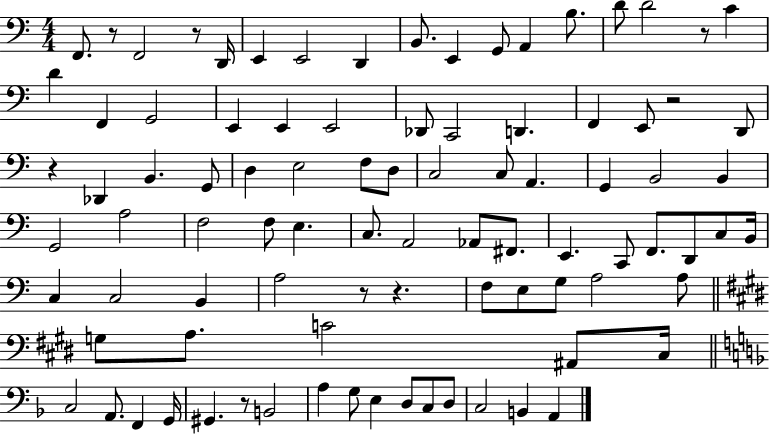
F2/e. R/e F2/h R/e D2/s E2/q E2/h D2/q B2/e. E2/q G2/e A2/q B3/e. D4/e D4/h R/e C4/q D4/q F2/q G2/h E2/q E2/q E2/h Db2/e C2/h D2/q. F2/q E2/e R/h D2/e R/q Db2/q B2/q. G2/e D3/q E3/h F3/e D3/e C3/h C3/e A2/q. G2/q B2/h B2/q G2/h A3/h F3/h F3/e E3/q. C3/e. A2/h Ab2/e F#2/e. E2/q. C2/e F2/e. D2/e C3/e B2/s C3/q C3/h B2/q A3/h R/e R/q. F3/e E3/e G3/e A3/h A3/e G3/e A3/e. C4/h A#2/e C#3/s C3/h A2/e. F2/q G2/s G#2/q. R/e B2/h A3/q G3/e E3/q D3/e C3/e D3/e C3/h B2/q A2/q